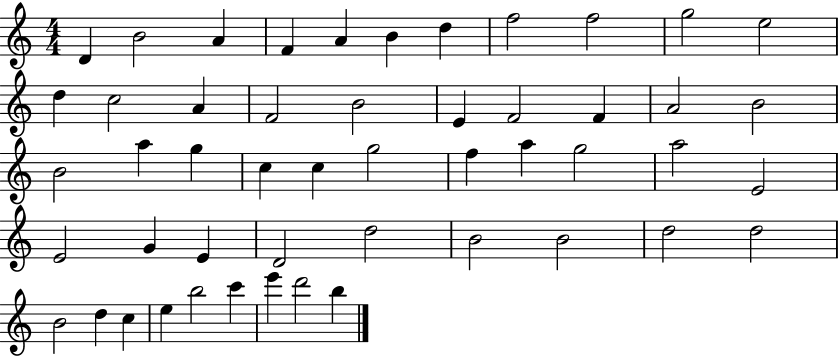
{
  \clef treble
  \numericTimeSignature
  \time 4/4
  \key c \major
  d'4 b'2 a'4 | f'4 a'4 b'4 d''4 | f''2 f''2 | g''2 e''2 | \break d''4 c''2 a'4 | f'2 b'2 | e'4 f'2 f'4 | a'2 b'2 | \break b'2 a''4 g''4 | c''4 c''4 g''2 | f''4 a''4 g''2 | a''2 e'2 | \break e'2 g'4 e'4 | d'2 d''2 | b'2 b'2 | d''2 d''2 | \break b'2 d''4 c''4 | e''4 b''2 c'''4 | e'''4 d'''2 b''4 | \bar "|."
}